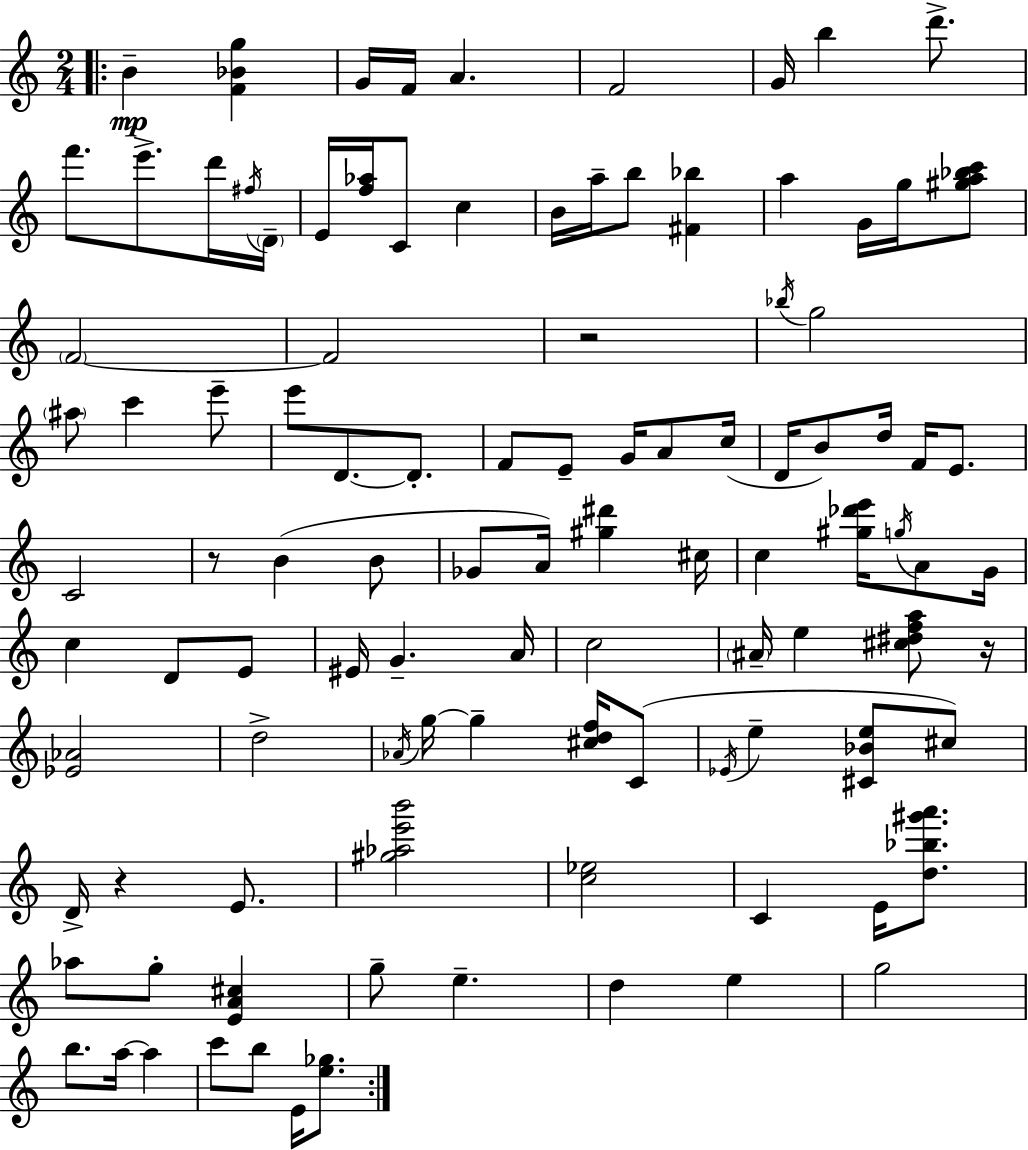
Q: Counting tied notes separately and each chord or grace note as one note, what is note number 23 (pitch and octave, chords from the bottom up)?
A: A5